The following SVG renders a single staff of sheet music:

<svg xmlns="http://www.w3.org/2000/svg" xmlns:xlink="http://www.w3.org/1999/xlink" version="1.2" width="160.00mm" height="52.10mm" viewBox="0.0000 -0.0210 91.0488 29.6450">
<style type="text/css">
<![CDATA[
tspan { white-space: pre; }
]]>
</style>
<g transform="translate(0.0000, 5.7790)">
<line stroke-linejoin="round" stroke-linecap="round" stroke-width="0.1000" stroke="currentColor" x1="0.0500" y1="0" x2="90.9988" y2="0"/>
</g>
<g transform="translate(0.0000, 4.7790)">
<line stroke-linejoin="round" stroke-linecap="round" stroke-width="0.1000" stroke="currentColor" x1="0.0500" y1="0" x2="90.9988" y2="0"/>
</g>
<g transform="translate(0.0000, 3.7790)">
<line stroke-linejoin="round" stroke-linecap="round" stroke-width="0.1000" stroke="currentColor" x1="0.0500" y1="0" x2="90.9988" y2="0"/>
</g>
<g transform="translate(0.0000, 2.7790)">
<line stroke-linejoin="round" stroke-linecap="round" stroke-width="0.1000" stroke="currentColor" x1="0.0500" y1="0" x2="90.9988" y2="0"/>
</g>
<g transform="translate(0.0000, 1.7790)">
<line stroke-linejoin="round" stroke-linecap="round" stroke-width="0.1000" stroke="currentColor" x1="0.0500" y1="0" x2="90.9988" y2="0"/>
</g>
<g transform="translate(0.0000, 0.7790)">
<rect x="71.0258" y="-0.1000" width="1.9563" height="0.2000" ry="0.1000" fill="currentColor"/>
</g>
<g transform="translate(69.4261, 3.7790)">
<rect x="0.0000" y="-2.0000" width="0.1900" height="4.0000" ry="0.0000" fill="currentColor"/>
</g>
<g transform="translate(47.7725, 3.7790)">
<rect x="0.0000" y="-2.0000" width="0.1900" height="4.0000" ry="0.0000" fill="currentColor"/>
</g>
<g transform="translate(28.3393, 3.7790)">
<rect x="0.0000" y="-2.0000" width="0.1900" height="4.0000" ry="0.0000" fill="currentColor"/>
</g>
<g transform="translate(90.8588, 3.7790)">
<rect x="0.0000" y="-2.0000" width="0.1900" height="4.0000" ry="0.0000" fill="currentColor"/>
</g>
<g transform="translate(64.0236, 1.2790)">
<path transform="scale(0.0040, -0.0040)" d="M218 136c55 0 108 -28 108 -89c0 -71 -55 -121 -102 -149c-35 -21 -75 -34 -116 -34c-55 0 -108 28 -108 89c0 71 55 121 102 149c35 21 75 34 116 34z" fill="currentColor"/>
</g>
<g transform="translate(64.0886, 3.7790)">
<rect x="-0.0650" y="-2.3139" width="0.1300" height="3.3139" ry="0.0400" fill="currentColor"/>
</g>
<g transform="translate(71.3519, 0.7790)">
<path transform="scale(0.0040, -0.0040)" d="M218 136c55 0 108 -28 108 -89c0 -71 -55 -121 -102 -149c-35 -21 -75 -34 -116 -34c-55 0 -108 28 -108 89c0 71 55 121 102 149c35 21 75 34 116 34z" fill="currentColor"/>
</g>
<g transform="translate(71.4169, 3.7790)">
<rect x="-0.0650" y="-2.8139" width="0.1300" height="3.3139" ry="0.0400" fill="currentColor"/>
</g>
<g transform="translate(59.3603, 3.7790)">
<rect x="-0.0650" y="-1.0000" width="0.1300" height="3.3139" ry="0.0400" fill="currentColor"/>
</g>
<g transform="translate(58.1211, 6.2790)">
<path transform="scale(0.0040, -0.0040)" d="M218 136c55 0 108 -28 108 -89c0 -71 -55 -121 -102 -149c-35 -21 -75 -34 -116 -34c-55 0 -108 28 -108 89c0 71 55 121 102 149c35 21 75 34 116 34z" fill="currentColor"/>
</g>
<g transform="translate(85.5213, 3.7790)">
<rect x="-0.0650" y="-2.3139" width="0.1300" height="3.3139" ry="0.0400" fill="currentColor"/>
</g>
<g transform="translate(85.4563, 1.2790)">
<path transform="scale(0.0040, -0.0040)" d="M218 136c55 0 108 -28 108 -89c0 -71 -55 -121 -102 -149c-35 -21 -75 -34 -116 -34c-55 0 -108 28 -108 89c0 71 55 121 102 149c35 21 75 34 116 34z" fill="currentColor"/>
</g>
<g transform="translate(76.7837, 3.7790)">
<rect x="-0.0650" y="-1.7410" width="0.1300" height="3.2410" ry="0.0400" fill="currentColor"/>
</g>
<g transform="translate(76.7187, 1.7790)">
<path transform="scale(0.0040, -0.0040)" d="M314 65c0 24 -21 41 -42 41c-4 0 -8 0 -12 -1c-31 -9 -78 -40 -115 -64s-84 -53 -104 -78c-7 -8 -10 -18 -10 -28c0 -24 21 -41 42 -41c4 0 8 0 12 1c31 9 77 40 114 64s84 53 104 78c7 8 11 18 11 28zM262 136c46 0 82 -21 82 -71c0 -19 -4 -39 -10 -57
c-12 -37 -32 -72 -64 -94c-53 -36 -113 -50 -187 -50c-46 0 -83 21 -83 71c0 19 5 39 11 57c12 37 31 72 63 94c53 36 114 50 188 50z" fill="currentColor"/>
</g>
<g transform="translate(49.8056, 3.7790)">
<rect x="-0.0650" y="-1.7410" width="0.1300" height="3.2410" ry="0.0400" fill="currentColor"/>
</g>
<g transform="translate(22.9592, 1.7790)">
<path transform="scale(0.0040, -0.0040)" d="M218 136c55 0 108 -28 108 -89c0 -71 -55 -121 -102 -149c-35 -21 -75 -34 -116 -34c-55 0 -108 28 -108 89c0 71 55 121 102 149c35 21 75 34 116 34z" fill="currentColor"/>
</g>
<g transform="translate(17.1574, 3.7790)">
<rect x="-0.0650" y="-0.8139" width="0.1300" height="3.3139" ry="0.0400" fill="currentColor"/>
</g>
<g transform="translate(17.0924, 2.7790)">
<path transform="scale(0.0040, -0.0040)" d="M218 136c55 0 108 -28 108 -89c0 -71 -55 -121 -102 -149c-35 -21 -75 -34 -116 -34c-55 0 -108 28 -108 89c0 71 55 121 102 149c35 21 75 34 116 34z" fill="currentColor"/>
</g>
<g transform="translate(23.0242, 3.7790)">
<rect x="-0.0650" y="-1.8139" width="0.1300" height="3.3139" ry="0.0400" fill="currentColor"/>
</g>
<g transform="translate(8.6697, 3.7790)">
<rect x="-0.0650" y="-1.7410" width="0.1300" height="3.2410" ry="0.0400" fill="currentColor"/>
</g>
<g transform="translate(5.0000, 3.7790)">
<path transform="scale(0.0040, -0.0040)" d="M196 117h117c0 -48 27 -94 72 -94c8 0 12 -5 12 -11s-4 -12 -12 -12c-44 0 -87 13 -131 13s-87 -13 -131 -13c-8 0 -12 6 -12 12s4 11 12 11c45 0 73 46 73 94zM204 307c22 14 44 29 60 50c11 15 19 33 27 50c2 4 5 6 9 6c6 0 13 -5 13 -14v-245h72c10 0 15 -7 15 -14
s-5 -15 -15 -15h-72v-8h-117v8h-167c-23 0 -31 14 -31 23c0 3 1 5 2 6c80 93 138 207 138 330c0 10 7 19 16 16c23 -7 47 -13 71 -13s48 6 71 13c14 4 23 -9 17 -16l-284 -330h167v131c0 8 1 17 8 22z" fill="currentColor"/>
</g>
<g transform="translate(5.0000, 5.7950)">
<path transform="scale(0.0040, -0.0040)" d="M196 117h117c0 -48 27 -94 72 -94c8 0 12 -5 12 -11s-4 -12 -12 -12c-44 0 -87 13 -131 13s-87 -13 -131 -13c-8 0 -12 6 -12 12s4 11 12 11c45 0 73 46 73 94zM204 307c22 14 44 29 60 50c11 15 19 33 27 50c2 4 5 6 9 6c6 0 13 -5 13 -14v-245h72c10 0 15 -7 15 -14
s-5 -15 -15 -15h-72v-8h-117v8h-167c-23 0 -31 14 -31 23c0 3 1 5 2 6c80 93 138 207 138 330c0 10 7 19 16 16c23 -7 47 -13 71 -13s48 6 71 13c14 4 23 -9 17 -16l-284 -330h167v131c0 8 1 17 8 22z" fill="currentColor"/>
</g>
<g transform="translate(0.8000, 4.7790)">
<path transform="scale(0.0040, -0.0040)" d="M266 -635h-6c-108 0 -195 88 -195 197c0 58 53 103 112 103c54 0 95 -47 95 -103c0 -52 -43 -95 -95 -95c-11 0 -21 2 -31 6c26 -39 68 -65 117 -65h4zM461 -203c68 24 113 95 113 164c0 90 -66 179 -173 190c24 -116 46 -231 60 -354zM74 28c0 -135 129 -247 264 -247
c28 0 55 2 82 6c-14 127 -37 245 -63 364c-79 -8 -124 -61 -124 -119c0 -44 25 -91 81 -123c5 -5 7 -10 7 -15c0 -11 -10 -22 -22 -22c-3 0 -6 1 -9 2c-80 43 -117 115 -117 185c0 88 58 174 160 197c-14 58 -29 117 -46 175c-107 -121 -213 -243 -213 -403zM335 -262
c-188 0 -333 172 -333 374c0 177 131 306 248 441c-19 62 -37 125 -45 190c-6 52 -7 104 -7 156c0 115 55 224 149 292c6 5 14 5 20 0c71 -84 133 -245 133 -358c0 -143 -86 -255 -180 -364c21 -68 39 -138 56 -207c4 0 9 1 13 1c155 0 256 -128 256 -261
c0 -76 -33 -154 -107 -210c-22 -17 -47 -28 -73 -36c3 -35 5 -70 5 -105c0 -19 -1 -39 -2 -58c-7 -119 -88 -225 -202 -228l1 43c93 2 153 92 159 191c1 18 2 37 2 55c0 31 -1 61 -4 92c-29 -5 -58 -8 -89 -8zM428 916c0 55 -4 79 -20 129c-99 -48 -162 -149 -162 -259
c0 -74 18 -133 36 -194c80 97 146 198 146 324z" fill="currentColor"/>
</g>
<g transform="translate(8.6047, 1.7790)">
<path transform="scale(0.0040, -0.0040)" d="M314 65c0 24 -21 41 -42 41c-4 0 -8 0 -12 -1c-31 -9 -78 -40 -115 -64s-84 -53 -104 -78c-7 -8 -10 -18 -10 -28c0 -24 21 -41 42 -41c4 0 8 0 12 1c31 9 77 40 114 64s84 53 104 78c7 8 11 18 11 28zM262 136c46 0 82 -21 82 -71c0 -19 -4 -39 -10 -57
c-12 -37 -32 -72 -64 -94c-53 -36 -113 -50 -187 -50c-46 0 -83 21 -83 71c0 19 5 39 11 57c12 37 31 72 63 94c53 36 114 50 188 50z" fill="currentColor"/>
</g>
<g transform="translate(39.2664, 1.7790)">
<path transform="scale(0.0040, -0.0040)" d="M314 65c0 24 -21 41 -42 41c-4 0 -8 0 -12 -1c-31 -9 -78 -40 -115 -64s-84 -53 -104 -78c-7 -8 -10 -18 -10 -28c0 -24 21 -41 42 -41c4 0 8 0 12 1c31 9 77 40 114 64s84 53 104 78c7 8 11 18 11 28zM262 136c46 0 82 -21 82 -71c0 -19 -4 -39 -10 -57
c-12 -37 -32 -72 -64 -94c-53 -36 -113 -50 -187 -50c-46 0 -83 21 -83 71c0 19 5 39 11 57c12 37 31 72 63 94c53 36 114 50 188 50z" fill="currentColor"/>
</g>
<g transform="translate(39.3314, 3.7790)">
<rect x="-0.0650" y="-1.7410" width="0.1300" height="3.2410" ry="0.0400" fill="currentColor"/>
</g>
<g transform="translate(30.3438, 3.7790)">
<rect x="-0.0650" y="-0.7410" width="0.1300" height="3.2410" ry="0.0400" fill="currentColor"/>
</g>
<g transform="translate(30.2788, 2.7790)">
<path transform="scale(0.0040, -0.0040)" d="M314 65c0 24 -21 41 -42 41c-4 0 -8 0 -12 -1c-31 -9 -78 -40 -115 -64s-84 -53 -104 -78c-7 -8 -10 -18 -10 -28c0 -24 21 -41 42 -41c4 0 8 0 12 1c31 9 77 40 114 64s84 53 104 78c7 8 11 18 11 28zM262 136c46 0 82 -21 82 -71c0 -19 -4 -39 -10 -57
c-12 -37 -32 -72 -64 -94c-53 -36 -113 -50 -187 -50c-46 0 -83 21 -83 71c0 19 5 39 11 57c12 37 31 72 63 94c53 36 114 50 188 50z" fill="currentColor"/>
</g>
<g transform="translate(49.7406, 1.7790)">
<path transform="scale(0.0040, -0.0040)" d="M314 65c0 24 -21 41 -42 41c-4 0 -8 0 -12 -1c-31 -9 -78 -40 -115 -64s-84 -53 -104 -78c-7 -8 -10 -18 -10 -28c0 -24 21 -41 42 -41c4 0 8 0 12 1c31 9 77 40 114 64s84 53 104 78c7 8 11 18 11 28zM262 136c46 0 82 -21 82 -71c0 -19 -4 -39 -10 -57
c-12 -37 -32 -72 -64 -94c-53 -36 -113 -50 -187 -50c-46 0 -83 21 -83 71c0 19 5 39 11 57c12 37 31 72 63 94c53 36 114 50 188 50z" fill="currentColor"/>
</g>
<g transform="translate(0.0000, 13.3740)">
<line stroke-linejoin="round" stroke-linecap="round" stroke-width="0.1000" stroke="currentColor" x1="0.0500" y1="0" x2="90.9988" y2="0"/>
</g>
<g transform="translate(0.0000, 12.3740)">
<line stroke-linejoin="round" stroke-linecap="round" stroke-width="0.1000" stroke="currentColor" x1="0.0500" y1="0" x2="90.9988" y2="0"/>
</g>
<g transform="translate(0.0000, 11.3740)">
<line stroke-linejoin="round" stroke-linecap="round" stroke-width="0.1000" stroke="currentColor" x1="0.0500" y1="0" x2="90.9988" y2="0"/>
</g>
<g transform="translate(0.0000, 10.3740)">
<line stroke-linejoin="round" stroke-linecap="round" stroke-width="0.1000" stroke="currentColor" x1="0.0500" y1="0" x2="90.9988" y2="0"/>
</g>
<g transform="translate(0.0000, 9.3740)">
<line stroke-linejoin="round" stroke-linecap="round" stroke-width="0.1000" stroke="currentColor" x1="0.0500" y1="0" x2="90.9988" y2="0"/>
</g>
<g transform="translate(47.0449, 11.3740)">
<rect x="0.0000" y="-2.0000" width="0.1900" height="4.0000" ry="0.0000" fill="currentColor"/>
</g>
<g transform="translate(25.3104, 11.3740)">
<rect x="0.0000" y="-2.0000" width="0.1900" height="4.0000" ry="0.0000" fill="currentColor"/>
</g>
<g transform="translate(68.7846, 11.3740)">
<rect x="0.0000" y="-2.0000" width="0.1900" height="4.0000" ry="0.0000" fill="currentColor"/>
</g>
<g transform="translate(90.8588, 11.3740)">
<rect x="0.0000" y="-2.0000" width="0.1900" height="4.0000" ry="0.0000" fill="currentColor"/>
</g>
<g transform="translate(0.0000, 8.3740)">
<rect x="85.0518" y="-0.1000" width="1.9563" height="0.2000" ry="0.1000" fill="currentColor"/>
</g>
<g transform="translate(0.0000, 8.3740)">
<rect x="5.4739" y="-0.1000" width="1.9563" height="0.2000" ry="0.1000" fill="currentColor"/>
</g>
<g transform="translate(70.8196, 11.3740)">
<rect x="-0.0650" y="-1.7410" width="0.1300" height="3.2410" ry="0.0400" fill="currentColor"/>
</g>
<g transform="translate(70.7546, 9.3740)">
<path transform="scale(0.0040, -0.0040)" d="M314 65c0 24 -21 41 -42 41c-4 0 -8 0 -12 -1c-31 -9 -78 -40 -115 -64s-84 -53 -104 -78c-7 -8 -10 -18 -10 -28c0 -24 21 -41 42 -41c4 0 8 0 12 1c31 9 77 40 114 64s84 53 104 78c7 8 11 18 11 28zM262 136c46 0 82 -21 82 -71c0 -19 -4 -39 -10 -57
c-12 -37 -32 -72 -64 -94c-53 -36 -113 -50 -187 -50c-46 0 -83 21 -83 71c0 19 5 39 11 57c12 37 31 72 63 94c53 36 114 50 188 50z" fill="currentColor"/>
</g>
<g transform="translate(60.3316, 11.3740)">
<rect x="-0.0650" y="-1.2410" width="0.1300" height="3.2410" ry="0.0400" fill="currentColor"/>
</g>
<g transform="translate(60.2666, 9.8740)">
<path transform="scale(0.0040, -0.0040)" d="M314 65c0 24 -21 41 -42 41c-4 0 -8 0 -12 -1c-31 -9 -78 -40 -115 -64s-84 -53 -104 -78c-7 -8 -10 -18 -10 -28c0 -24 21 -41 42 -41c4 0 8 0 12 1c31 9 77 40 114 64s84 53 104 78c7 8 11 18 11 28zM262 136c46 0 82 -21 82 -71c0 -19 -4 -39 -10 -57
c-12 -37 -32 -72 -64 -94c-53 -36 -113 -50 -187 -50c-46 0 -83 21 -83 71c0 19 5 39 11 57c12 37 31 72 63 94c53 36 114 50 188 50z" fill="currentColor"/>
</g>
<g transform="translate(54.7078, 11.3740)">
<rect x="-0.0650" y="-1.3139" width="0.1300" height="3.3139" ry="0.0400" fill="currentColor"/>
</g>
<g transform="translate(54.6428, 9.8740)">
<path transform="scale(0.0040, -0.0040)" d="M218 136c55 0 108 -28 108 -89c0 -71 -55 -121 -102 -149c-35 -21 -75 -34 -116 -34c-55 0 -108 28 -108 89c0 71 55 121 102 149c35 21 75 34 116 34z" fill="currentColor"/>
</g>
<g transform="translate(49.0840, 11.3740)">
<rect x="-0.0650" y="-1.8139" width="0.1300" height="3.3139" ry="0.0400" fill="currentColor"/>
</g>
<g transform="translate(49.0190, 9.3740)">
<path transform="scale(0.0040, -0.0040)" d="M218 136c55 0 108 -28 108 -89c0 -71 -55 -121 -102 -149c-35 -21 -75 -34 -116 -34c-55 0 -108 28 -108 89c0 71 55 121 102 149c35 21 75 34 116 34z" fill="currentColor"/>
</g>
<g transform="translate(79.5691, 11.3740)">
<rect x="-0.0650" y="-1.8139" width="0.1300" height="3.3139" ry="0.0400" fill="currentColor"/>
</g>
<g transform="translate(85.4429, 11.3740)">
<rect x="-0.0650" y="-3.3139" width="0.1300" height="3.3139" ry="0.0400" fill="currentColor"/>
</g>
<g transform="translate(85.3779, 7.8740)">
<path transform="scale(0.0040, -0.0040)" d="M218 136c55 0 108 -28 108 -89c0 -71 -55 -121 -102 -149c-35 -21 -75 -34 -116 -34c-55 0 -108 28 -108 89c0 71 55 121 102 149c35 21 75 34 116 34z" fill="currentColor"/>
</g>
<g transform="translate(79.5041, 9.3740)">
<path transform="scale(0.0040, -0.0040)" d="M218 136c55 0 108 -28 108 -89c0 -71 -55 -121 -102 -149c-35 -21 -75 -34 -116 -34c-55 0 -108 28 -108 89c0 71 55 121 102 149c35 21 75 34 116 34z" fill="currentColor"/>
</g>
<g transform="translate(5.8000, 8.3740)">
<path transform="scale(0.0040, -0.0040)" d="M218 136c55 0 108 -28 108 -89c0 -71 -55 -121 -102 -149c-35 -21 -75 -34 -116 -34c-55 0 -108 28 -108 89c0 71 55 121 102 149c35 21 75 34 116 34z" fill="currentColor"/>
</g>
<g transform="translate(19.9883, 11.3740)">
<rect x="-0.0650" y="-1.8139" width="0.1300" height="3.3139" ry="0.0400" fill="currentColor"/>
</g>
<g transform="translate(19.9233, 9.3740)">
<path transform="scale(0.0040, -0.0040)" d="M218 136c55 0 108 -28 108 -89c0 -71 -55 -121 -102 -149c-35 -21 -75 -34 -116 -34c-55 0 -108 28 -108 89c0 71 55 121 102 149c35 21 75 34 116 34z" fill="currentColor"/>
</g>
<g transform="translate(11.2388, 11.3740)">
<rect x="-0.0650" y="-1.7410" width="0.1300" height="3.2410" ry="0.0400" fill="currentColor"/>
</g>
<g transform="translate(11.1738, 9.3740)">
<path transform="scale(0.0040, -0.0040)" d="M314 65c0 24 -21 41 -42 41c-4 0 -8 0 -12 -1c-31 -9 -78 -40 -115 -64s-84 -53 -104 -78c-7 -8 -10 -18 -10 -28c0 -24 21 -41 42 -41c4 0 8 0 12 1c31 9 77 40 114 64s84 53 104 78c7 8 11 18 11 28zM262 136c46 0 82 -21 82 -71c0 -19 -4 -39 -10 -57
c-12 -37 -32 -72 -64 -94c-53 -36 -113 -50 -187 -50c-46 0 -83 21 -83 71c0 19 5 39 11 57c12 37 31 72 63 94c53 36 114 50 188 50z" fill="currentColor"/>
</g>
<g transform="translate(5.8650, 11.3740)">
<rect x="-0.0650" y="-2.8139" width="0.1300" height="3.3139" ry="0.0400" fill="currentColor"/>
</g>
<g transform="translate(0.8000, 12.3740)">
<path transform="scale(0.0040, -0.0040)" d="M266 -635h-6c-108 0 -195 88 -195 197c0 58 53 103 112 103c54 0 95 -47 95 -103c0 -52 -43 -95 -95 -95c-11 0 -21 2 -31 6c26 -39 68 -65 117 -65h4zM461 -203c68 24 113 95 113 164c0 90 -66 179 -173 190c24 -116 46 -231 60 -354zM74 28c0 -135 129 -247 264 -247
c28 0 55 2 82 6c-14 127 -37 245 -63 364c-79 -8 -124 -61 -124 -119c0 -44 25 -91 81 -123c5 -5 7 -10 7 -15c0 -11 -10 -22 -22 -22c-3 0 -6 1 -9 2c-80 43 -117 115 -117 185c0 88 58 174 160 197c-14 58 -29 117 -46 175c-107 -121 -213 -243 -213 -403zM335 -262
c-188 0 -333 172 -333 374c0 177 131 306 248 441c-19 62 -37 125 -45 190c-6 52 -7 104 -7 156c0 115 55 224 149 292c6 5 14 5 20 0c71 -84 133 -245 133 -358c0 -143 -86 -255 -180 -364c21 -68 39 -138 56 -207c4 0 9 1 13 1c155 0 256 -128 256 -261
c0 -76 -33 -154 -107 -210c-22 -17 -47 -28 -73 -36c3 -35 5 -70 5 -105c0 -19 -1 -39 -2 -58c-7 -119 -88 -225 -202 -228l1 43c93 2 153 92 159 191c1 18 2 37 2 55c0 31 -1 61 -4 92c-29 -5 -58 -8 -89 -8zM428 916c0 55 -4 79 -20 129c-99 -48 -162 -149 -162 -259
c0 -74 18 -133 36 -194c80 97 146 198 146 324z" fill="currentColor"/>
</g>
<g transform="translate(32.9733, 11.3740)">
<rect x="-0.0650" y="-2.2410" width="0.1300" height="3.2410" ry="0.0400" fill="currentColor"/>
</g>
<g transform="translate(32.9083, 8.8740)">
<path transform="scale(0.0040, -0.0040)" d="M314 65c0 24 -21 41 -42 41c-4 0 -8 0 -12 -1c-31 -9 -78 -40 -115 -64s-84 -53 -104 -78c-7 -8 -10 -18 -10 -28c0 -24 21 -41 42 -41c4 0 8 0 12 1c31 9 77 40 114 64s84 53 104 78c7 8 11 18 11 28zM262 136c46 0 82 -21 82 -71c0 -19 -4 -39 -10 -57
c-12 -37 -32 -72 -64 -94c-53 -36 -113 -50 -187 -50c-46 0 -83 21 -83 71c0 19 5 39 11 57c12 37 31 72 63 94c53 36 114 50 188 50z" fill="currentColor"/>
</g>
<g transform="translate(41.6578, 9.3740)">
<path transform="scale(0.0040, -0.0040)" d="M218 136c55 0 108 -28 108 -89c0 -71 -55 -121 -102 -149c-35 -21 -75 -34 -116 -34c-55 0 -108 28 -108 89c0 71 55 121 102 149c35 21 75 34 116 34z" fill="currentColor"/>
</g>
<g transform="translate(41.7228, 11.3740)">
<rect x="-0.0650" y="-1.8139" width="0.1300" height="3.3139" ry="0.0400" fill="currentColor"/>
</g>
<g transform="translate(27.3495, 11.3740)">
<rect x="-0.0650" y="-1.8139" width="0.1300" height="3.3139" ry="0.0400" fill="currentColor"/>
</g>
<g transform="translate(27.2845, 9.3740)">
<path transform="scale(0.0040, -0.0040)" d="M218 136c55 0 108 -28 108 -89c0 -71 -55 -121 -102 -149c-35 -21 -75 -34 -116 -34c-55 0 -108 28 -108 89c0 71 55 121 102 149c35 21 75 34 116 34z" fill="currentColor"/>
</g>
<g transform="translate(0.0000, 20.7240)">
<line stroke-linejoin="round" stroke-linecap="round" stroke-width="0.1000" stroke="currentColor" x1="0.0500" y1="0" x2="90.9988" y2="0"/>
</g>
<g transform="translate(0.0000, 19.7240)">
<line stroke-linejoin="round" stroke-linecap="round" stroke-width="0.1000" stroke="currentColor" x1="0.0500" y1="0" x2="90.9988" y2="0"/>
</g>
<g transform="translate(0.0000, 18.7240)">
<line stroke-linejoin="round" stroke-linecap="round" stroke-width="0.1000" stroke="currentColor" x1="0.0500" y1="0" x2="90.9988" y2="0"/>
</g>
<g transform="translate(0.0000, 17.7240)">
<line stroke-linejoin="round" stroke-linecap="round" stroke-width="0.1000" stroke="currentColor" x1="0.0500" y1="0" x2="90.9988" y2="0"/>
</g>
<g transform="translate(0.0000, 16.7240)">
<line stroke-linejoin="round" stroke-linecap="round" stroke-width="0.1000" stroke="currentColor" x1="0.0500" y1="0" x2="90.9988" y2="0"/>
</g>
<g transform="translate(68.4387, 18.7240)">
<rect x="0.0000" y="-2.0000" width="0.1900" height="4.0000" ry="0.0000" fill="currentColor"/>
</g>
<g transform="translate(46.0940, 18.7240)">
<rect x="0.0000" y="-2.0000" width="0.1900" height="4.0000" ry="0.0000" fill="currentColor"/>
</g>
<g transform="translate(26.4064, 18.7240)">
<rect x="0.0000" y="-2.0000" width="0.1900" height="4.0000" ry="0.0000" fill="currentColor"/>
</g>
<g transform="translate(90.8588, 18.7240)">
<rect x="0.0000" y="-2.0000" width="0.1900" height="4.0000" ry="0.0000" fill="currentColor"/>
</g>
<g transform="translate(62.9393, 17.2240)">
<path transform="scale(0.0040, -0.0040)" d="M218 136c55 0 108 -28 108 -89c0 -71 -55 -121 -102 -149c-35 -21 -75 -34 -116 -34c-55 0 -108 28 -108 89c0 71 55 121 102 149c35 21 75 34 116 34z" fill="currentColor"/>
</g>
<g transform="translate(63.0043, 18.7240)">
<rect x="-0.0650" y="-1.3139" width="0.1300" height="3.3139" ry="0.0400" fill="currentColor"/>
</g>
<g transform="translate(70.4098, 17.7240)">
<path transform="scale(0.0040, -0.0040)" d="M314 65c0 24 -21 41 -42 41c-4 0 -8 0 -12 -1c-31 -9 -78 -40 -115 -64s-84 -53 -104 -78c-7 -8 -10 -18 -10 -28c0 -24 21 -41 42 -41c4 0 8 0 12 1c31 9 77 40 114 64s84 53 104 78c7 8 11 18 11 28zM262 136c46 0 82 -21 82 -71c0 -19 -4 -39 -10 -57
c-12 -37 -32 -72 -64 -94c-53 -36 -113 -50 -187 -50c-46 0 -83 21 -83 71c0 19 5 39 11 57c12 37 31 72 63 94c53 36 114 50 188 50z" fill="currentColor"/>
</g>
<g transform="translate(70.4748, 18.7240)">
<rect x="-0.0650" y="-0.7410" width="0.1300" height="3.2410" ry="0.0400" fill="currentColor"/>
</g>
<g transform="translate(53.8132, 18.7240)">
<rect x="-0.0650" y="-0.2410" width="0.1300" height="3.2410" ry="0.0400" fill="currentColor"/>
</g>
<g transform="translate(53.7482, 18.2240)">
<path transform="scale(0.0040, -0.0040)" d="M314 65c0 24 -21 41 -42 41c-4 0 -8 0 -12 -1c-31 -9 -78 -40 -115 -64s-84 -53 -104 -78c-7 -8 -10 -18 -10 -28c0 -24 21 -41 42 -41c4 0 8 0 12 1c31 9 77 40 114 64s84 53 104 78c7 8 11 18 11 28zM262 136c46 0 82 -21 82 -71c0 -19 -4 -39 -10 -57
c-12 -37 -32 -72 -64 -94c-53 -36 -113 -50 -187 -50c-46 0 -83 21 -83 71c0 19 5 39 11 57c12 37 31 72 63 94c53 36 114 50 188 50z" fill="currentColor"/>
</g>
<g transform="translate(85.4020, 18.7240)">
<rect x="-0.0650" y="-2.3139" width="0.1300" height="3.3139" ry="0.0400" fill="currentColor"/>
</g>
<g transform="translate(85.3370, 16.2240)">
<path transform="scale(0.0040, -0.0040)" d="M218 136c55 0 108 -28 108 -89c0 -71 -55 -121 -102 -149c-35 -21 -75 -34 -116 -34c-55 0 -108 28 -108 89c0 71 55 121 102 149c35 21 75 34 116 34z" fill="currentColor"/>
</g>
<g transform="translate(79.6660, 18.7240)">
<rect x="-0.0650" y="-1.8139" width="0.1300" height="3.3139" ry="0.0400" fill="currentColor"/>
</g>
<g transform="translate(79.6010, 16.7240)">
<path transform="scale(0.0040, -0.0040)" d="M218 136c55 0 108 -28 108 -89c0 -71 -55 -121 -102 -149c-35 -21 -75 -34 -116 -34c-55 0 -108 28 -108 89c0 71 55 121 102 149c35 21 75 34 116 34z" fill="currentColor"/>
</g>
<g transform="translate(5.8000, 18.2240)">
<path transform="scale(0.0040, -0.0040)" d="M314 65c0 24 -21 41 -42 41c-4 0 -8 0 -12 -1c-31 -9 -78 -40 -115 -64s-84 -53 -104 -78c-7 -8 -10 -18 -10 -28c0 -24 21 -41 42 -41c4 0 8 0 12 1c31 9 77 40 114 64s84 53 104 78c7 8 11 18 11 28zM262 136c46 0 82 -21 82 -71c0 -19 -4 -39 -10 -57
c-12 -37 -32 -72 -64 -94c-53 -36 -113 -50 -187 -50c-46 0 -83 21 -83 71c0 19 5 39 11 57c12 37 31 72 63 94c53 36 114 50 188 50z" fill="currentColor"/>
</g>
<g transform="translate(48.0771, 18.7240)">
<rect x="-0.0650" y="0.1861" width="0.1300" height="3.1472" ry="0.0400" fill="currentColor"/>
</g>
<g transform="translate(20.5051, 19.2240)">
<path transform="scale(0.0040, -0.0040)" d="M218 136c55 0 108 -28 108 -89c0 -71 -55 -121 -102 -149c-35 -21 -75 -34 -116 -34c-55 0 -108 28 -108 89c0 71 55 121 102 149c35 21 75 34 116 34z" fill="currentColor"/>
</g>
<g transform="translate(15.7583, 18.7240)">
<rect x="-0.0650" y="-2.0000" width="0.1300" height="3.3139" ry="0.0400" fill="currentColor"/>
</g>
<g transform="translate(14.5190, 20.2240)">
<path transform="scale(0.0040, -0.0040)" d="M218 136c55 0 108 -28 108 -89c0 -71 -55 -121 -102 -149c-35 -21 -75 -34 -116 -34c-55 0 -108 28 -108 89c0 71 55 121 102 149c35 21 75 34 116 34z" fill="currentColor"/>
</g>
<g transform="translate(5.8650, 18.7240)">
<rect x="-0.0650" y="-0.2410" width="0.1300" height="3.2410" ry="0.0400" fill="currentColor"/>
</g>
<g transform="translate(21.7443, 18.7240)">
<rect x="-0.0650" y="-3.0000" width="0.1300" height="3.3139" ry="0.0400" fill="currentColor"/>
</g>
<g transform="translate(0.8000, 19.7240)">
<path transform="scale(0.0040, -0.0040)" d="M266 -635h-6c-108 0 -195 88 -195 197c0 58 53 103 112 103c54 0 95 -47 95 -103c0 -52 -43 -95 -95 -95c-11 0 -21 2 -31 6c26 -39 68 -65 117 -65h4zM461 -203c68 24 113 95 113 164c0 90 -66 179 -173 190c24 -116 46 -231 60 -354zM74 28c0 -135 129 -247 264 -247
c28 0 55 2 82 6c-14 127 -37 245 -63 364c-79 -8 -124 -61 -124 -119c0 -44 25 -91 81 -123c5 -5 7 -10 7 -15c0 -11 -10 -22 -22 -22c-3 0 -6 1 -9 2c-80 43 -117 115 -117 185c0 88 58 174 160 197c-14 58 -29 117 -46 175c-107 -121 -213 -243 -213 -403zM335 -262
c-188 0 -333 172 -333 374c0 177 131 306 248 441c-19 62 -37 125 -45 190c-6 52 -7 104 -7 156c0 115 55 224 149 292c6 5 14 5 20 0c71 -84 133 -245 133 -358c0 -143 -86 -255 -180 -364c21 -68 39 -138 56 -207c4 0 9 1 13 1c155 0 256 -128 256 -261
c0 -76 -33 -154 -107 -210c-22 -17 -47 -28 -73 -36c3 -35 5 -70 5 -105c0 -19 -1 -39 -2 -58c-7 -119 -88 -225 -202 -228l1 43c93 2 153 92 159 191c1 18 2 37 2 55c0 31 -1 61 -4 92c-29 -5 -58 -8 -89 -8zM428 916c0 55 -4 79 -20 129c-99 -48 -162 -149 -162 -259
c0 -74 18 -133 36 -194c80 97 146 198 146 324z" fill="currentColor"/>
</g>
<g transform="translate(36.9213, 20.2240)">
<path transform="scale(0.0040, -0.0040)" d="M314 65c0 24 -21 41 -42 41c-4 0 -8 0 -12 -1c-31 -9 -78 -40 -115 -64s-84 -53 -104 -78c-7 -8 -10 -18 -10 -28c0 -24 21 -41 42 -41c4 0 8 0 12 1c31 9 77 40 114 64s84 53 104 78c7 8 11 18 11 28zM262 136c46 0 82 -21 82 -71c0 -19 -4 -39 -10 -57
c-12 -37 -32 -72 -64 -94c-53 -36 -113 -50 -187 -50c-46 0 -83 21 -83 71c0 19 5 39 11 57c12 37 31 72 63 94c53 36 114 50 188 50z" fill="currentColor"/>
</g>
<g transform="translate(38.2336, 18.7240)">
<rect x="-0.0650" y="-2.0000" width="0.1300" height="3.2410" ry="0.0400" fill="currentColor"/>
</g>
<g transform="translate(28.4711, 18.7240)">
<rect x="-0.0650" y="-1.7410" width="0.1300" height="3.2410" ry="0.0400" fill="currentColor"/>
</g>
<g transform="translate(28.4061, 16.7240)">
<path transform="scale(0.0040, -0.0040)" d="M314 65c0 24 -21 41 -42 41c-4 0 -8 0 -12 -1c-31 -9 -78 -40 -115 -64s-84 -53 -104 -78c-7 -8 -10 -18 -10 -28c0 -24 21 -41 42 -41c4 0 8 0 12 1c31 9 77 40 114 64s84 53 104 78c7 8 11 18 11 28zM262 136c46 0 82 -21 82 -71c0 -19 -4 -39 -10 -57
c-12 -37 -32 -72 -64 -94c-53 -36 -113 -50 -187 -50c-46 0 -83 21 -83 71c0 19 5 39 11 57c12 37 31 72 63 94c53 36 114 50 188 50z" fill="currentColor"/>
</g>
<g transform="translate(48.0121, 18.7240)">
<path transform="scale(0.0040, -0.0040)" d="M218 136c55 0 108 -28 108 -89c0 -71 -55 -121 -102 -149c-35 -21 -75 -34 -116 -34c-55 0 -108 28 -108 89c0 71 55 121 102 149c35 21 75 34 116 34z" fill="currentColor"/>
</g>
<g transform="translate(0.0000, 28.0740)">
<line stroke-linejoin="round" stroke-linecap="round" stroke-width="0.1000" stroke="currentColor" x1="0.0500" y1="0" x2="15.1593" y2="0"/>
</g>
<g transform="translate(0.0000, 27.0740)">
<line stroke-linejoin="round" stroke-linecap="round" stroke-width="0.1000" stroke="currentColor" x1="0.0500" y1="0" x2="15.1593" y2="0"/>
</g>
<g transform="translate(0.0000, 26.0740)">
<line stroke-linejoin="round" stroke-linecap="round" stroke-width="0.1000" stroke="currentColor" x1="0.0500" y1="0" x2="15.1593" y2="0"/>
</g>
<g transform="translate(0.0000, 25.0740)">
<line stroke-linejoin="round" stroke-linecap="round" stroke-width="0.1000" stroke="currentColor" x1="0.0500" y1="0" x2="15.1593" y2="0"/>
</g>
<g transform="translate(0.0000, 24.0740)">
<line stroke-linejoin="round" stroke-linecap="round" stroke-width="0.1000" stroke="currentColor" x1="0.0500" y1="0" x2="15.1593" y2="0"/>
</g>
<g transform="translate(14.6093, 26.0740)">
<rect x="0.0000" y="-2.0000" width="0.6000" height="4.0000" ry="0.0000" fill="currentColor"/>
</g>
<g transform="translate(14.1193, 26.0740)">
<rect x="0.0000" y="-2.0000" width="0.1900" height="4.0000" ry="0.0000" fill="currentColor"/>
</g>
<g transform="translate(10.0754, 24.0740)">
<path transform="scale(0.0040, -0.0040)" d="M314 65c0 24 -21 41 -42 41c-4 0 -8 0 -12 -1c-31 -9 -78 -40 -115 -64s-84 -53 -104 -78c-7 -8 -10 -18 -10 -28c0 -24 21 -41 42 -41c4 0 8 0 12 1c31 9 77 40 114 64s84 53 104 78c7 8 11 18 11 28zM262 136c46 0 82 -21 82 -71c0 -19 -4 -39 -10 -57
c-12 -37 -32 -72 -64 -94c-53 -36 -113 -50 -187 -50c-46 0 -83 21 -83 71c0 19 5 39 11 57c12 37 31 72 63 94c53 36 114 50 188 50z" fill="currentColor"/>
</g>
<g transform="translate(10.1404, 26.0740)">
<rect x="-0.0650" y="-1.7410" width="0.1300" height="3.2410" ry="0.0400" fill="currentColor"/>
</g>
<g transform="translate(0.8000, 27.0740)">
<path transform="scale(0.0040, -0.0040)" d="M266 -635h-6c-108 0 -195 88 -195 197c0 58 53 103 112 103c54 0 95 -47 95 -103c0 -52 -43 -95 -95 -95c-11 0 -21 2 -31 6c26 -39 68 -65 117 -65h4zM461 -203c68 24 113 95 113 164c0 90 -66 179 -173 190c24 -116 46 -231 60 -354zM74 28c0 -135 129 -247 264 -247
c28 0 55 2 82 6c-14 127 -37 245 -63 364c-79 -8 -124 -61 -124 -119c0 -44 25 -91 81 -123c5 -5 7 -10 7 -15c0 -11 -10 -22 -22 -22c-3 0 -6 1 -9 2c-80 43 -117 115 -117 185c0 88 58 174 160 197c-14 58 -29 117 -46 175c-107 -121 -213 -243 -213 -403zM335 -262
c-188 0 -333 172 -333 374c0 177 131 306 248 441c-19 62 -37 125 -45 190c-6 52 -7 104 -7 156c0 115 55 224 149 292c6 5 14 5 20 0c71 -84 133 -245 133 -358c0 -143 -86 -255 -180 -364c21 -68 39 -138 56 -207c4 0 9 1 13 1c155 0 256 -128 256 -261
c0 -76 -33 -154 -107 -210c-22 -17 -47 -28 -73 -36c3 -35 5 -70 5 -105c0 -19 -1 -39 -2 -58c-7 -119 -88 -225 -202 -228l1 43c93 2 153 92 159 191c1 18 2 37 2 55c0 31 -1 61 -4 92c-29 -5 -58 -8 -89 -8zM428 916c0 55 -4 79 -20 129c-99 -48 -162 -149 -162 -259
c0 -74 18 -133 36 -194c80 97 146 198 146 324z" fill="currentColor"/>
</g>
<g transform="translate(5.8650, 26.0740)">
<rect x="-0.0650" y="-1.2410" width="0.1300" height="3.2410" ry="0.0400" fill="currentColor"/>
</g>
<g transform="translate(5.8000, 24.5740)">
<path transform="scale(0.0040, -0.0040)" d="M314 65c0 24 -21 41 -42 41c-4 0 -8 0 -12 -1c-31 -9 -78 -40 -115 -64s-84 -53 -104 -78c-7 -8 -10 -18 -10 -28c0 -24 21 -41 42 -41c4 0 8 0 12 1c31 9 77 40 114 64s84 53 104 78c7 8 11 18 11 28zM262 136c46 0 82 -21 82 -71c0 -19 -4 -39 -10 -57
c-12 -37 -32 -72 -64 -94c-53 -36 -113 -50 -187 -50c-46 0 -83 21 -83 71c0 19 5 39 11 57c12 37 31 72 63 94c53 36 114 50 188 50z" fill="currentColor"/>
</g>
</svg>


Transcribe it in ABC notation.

X:1
T:
M:4/4
L:1/8
K:C
f4 d2 f2 | d4 f4 | f4 D2 g2 | a2 f4 g2 |
a2 f4 f2 | f2 g4 f2 | f2 e2 e4 | f4 f2 b2 |
c4 F2 A2 | f4 F4 | B2 c4 e2 | d4 f2 g2 |
e4 f4 |]